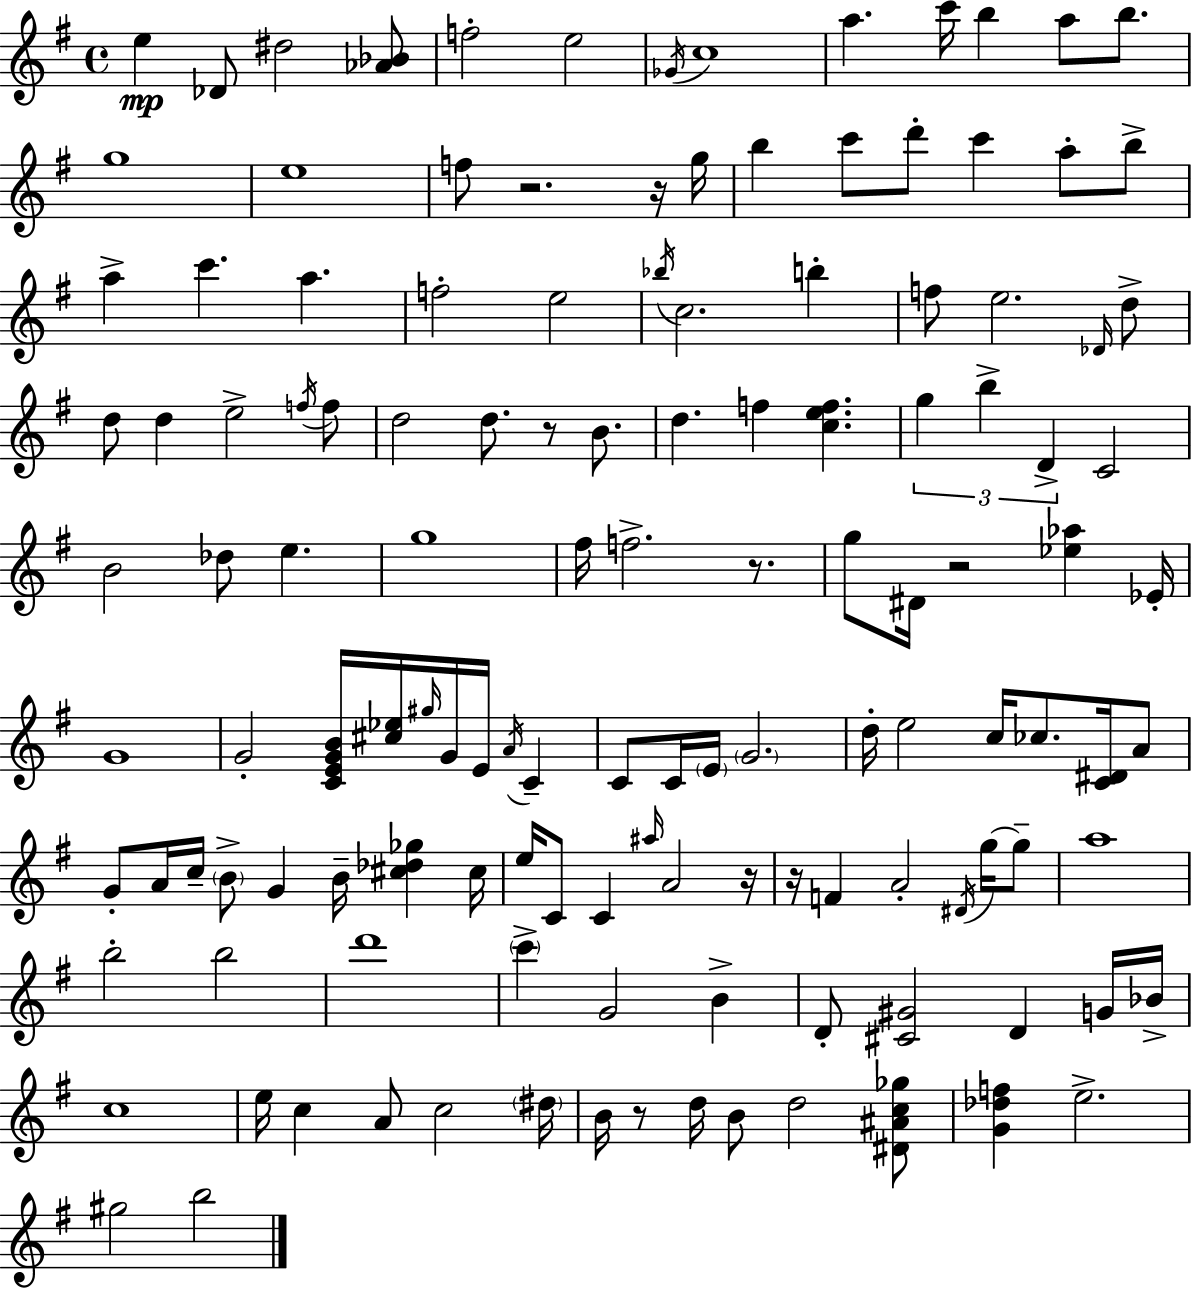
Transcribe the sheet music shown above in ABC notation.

X:1
T:
M:C
L:1/8
K:G
!mp!e2 _D ^d4 [_A_B] | .=f4 e4 | {/_G/2} c8 | a3 c'/2 b2 a b3/2 |
g8 | e8 | =f z6 z/2 g/2 | b2 c' .d' c'2 .a !accent!b |
!accent!a2 c'3 a3 | .=f4 e4 | {/_b/2} c6 .=b2 | =f e6 {_D/2} !accent!=d |
d d2 !accent!e4 {/=f/2} =f | d4 d3/2 z B3/2 | d3 =f2 [ce=f]3 | (3g2 !accent!b2 !accent!D2 C4 |
B4 _d e3 | g8 | f/2 !accent!=f6 z3/2 | g ^D/2 z4 [_e_a]2 ._E/2 |
G8 | .G4 [CEGB]/2 [^c_e]/2 {^g/2} =G/2 =E/2 {/A/2} !tenuto!=C2 | C C/2 E/2 G6 | .d/2 e4 c/2 _c3/2 [=C^D]/2 A |
.G A/2 !tenuto!c/2 !accent!B G2 !tenuto!B/2 [^c_d_g]2 ^c/2 | e/2 C C2 {^a/2} =A4 z/2 | z/2 =F2 .A4 {/^D/2} g/2- !tenuto!g | a8 |
.b4 b4 | d'8 | !accent!c'2 G4 !accent!B2 | .D [^C^G]4 D2 =G/2 !accent!_B/2 |
c8 | e/2 c2 A c4 ^d/2 | B/2 z d/2 B d4 [^D^Ac_g] | [G_d=f]2 !accent!e6 |
^g4 b4 |]